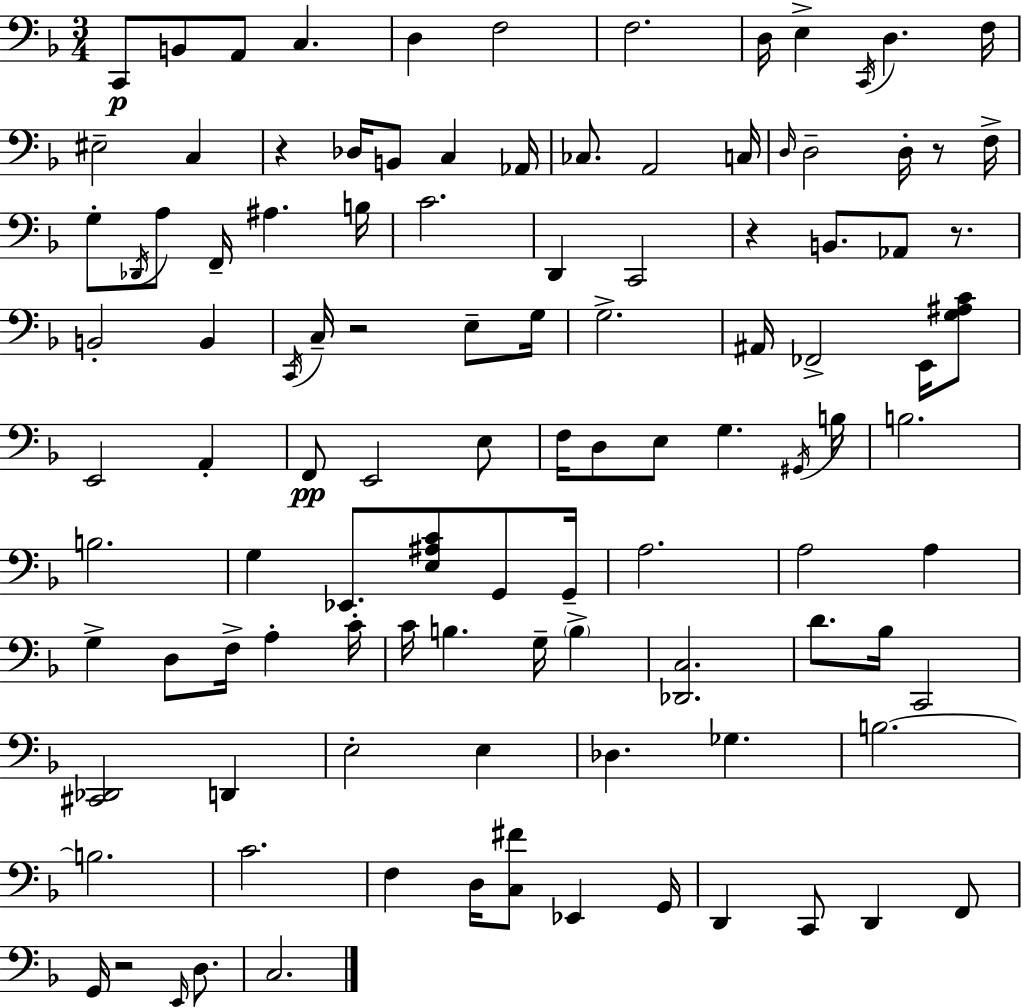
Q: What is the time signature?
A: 3/4